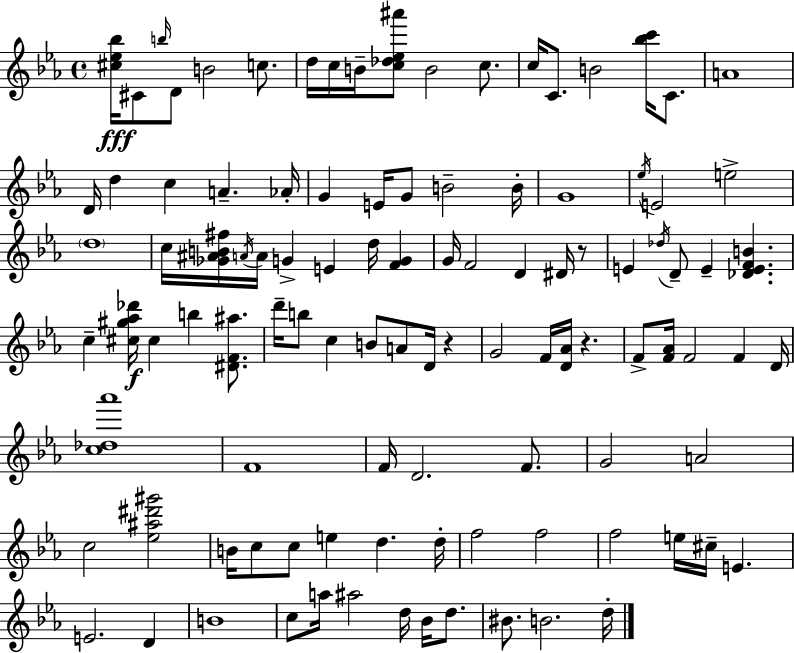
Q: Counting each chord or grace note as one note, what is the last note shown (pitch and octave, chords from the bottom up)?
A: D5